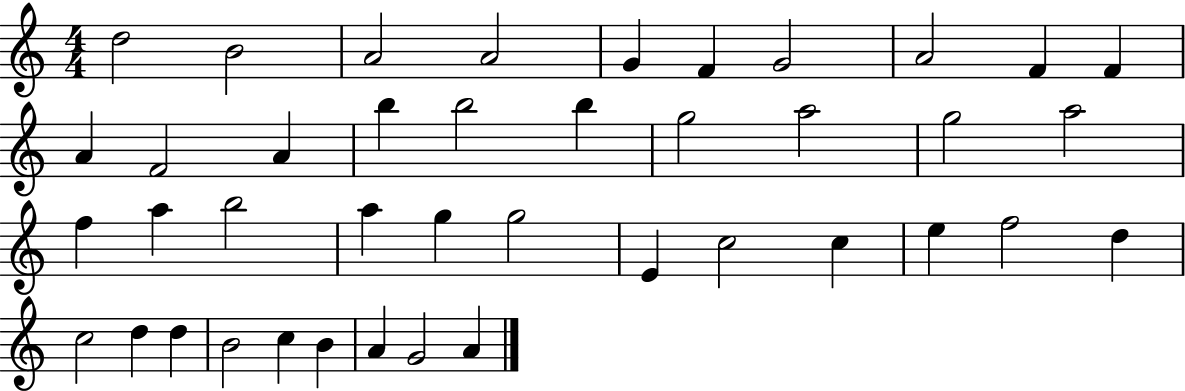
{
  \clef treble
  \numericTimeSignature
  \time 4/4
  \key c \major
  d''2 b'2 | a'2 a'2 | g'4 f'4 g'2 | a'2 f'4 f'4 | \break a'4 f'2 a'4 | b''4 b''2 b''4 | g''2 a''2 | g''2 a''2 | \break f''4 a''4 b''2 | a''4 g''4 g''2 | e'4 c''2 c''4 | e''4 f''2 d''4 | \break c''2 d''4 d''4 | b'2 c''4 b'4 | a'4 g'2 a'4 | \bar "|."
}